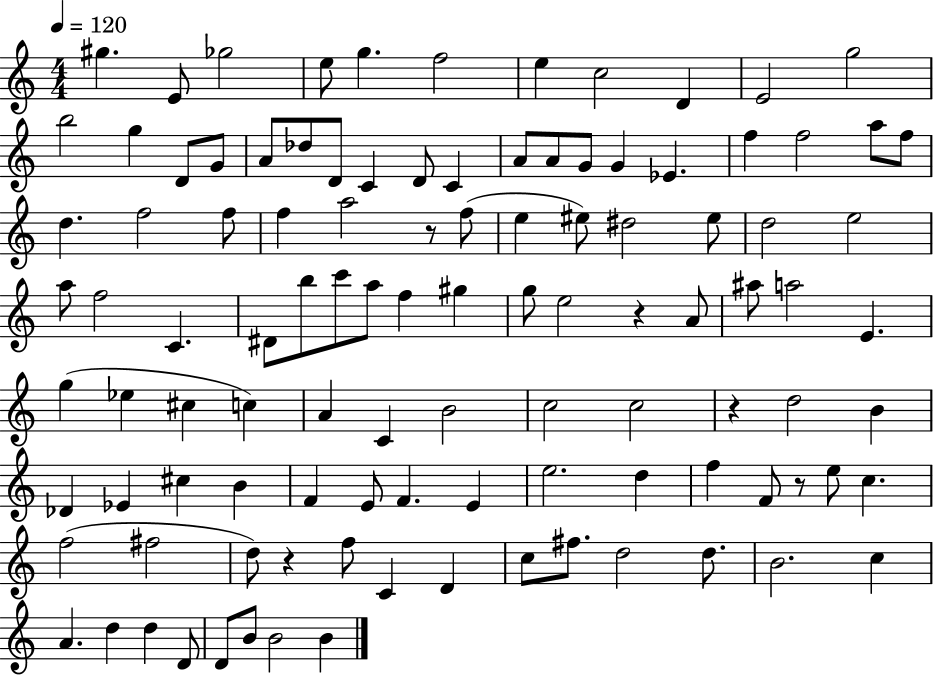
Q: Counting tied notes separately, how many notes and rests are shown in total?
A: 107